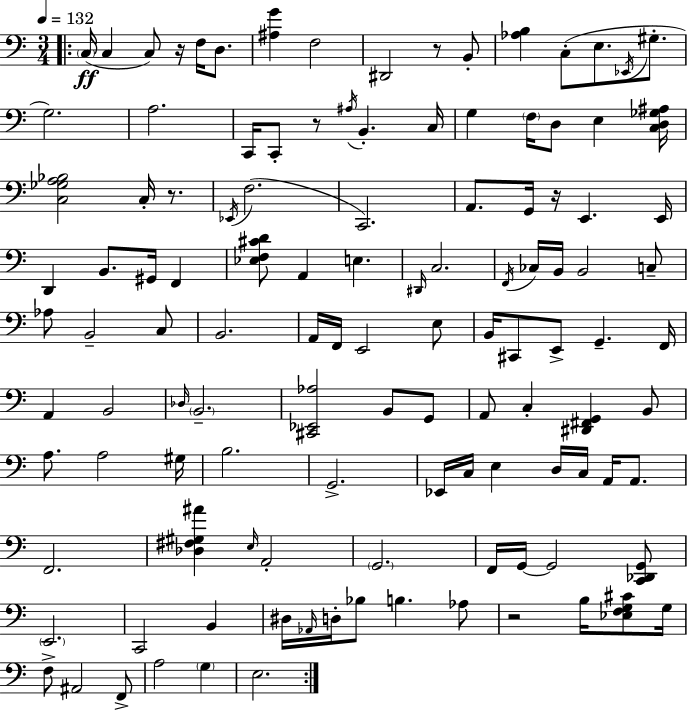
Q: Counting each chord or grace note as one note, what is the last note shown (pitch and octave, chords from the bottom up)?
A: E3